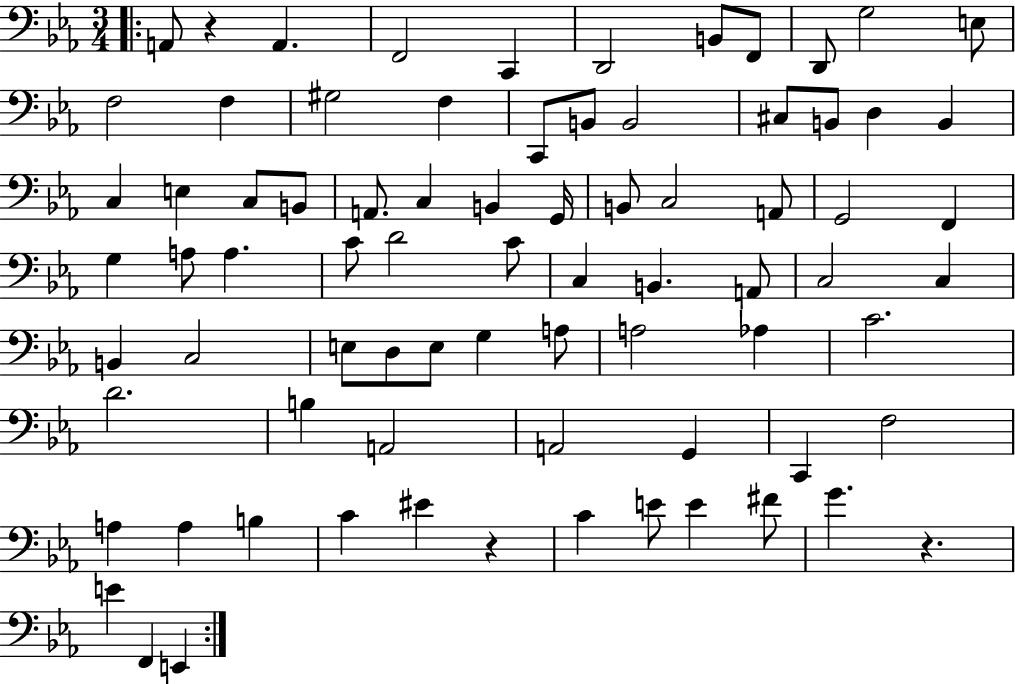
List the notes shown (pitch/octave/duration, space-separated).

A2/e R/q A2/q. F2/h C2/q D2/h B2/e F2/e D2/e G3/h E3/e F3/h F3/q G#3/h F3/q C2/e B2/e B2/h C#3/e B2/e D3/q B2/q C3/q E3/q C3/e B2/e A2/e. C3/q B2/q G2/s B2/e C3/h A2/e G2/h F2/q G3/q A3/e A3/q. C4/e D4/h C4/e C3/q B2/q. A2/e C3/h C3/q B2/q C3/h E3/e D3/e E3/e G3/q A3/e A3/h Ab3/q C4/h. D4/h. B3/q A2/h A2/h G2/q C2/q F3/h A3/q A3/q B3/q C4/q E#4/q R/q C4/q E4/e E4/q F#4/e G4/q. R/q. E4/q F2/q E2/q